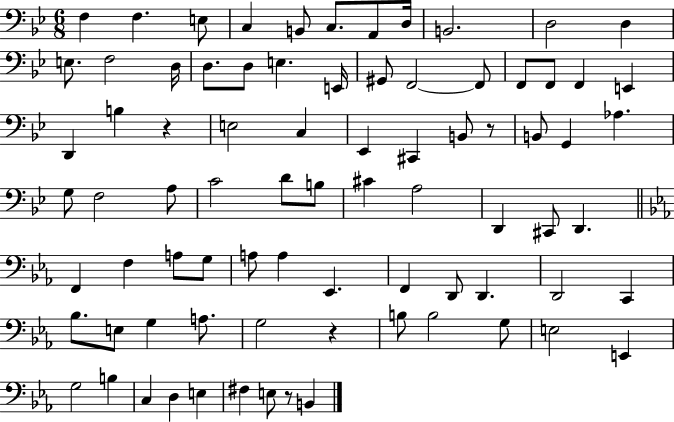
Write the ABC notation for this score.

X:1
T:
M:6/8
L:1/8
K:Bb clef=bass
F,2 F,3 =E, | C,2 =B,, C,3/2 A,, D,/2 | =B,,6 | D,4 D,2 |
=E,3/2 F,4 D,/2 | D,3/2 D, =E,3 =E,,/2 | ^G,, F,,4- F,, | F,, F,, F,,2 =E,,2 |
D,,2 =B,2 z2 | =E,4 C,2 | E,,2 ^C,,2 =B,, z | =B,, G,,2 _A,3 |
G, F,4 A, | C4 D =B, | ^C2 A,4 | D,,2 ^C,, D,,3 ||
K:Eb clef=bass
F,,2 F,2 =A, G, | =A, =A,2 E,,3 | F,,2 D,, D,,3 | D,,4 C,,2 |
B,3/2 =E, G,2 =A,3/2 | G,4 z2 | =B, =B,4 G, | =E,4 =E,,2 |
G,4 =B,2 | C,2 D,2 =E,2 | ^F,2 =E, z =B,,2 |]